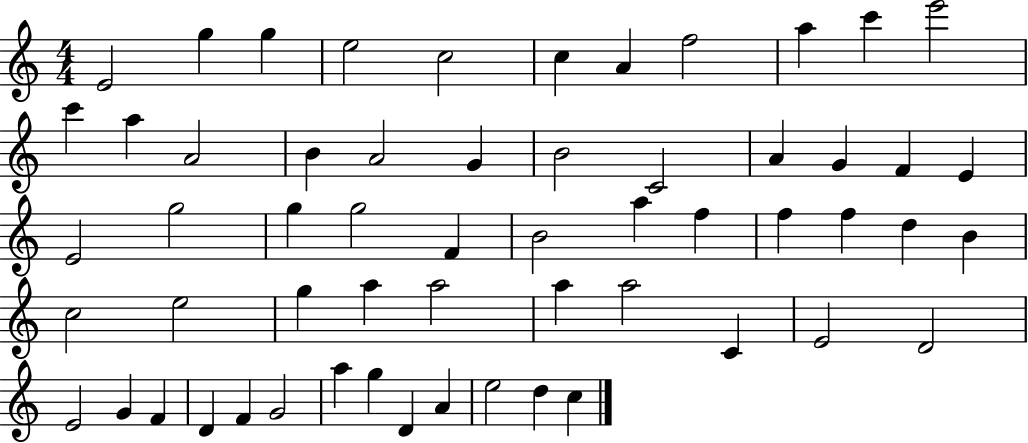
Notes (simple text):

E4/h G5/q G5/q E5/h C5/h C5/q A4/q F5/h A5/q C6/q E6/h C6/q A5/q A4/h B4/q A4/h G4/q B4/h C4/h A4/q G4/q F4/q E4/q E4/h G5/h G5/q G5/h F4/q B4/h A5/q F5/q F5/q F5/q D5/q B4/q C5/h E5/h G5/q A5/q A5/h A5/q A5/h C4/q E4/h D4/h E4/h G4/q F4/q D4/q F4/q G4/h A5/q G5/q D4/q A4/q E5/h D5/q C5/q